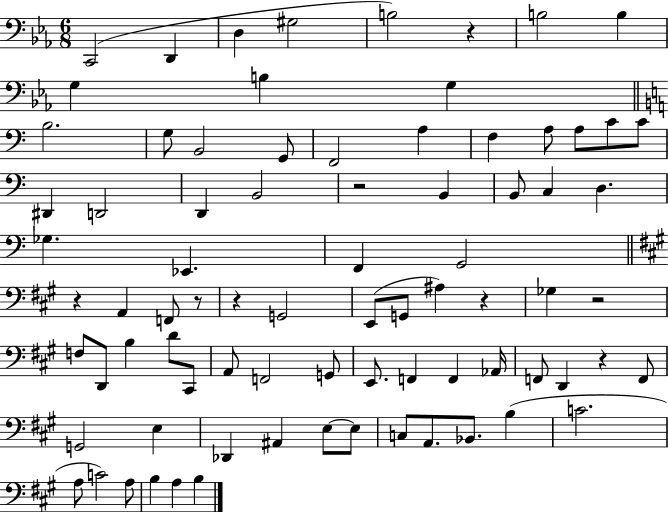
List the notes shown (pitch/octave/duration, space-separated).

C2/h D2/q D3/q G#3/h B3/h R/q B3/h B3/q G3/q B3/q G3/q B3/h. G3/e B2/h G2/e F2/h A3/q F3/q A3/e A3/e C4/e C4/e D#2/q D2/h D2/q B2/h R/h B2/q B2/e C3/q D3/q. Gb3/q. Eb2/q. F2/q G2/h R/q A2/q F2/e R/e R/q G2/h E2/e G2/e A#3/q R/q Gb3/q R/h F3/e D2/e B3/q D4/e C#2/e A2/e F2/h G2/e E2/e. F2/q F2/q Ab2/s F2/e D2/q R/q F2/e G2/h E3/q Db2/q A#2/q E3/e E3/e C3/e A2/e. Bb2/e. B3/q C4/h. A3/e C4/h A3/e B3/q A3/q B3/q